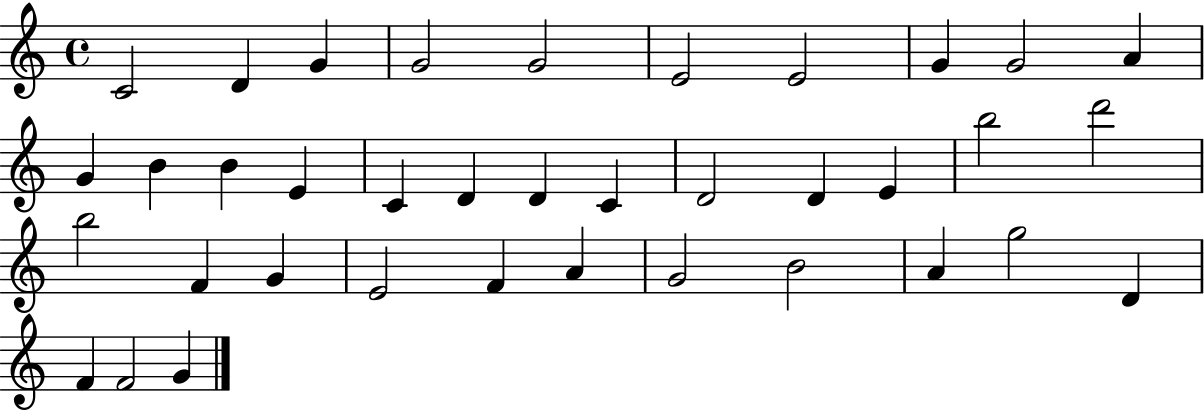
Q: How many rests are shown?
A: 0